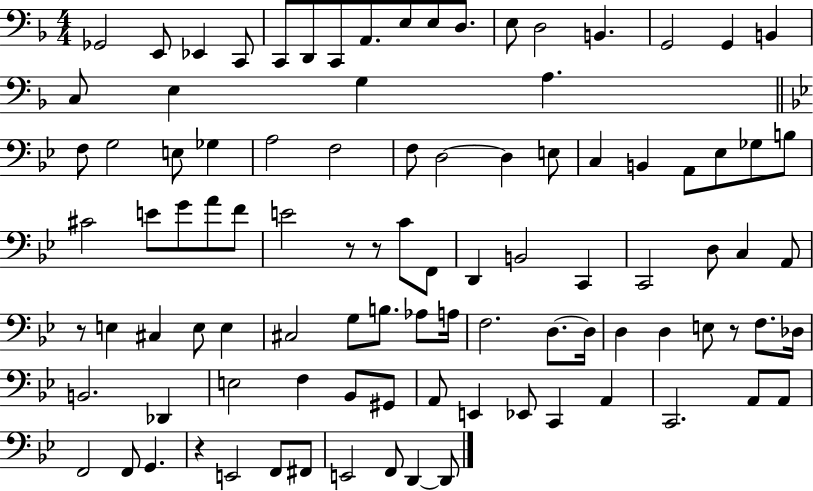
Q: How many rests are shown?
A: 5